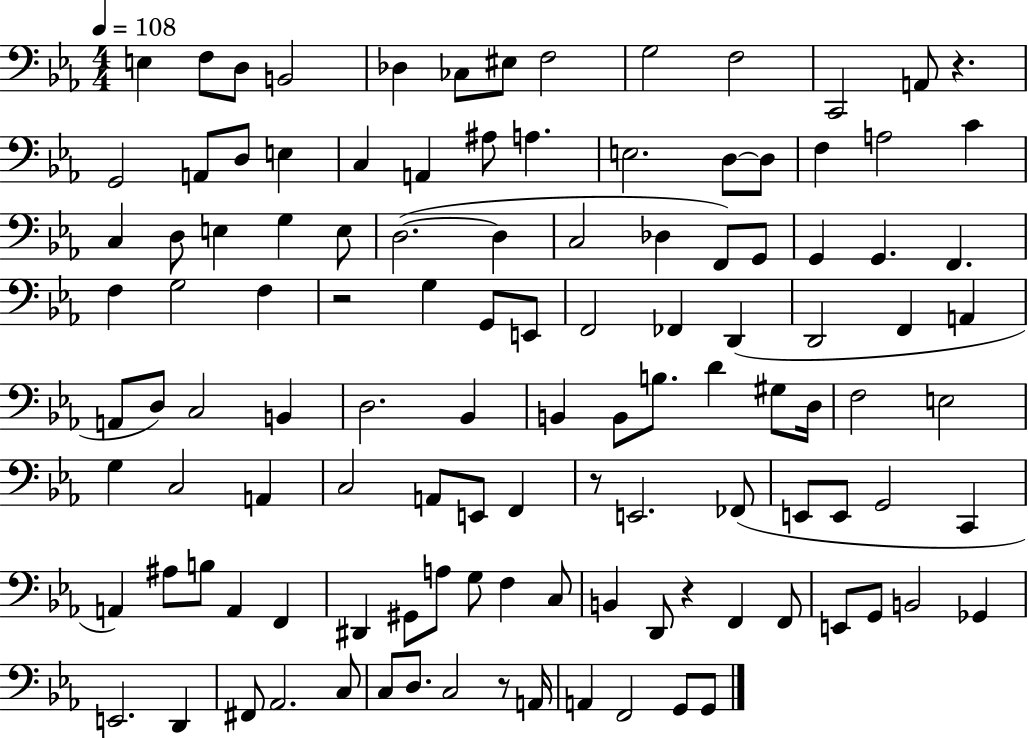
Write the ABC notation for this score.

X:1
T:
M:4/4
L:1/8
Q:1/4=108
K:Eb clef=bass
=E,2 F, D, =B,,4 | _D,2 _C, ^E, F,4 | G,4 F,4 | C,,4 =A,, z3 |
G,,4 =A,, D, =E,2 | C,2 =A,,2 ^A, =A,3 | =E,6 D,- D, | F,2 =A,4 C2 |
C,2 D, =E,2 G,2 =E, | (D,6- D,2 | C,4 _D,2 F,,) G,, | G,,2 G,,3 F,,3 |
F,2 G,4 F,2 | z4 G,2 G,, =E,, | F,,4 _F,,2 (D,,2 | D,,4 F,,2 =A,,2 |
=A,, D,) C,4 =B,,2 | D,6 B,,2 | =B,,2 =B,, =B,3/2 D2 ^G, D,/2 | F,4 =E,4 |
G,2 C,4 =A,,2 | C,4 =A,, =E,, F,,2 | z =E,,6 (_F,, | =E,, =E,, G,,4 C,,2 |
=A,,2) ^A, =B, =A,,2 F,,2 | ^D,,2 ^G,, =A, =G, F,2 C, | =B,,2 D,, z2 F,,2 F,, | =E,, G,, =B,,4 _G,,2 |
=E,,6 D,,2 | ^F,, A,,6 C, | C, D,3/2 C,4 z =A,,/2 | =A,,2 F,,4 G,, G,, |]